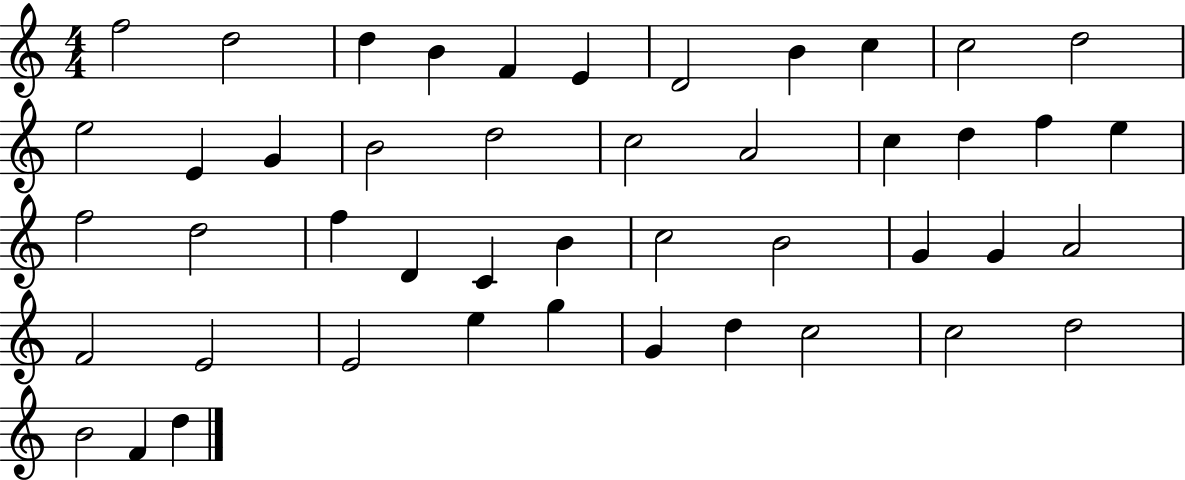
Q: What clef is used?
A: treble